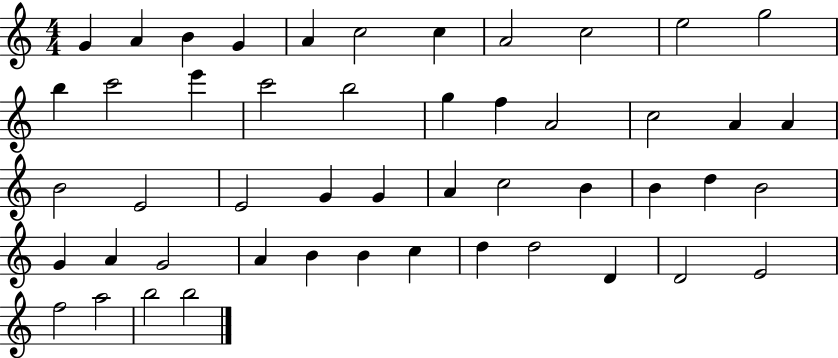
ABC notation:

X:1
T:
M:4/4
L:1/8
K:C
G2 A2 B2 G2 | A2 c4 c2 | A4 c4 | e4 g4 |
b2 c'4 e'2 | c'4 b4 | g2 f2 A4 | c4 A2 A2 |
B4 E4 | E4 G2 G2 | A2 c4 B2 | B2 d2 B4 |
G2 A2 G4 | A2 B2 B2 c2 | d2 d4 D2 | D4 E4 |
f4 a4 | b4 b4 |]